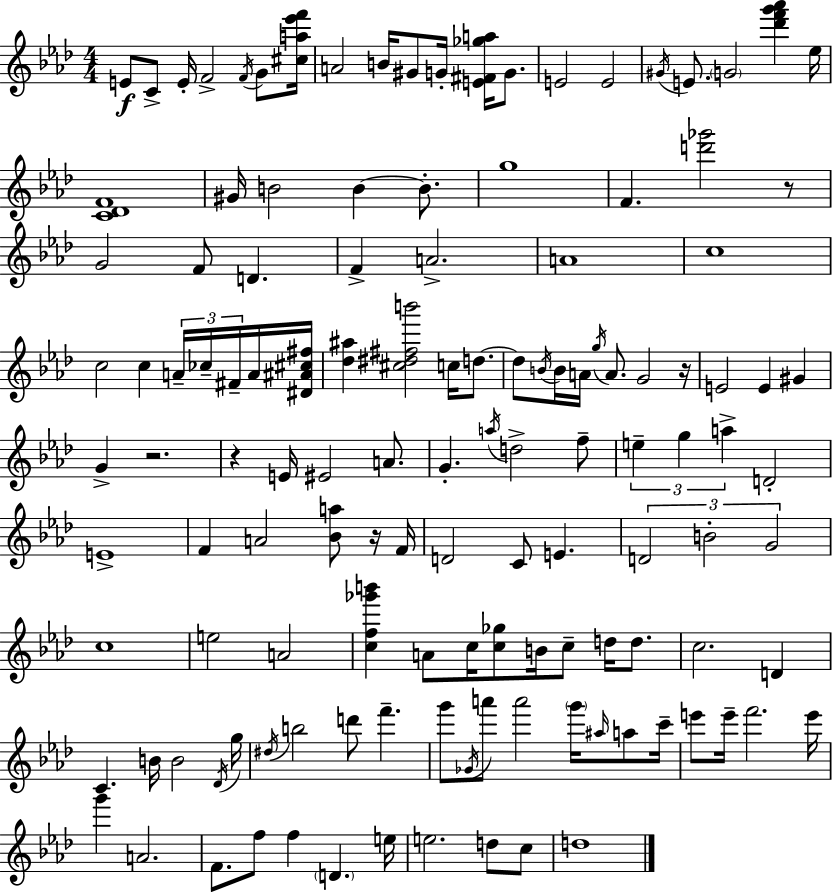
{
  \clef treble
  \numericTimeSignature
  \time 4/4
  \key aes \major
  e'8\f c'8-> e'16-. f'2-> \acciaccatura { f'16 } g'8 <cis'' a'' ees''' f'''>16 | a'2 b'16 gis'8 g'16-. <e' fis' ges'' a''>16 g'8. | e'2 e'2 | \acciaccatura { gis'16 } e'8. \parenthesize g'2 <des''' f''' g''' aes'''>4 ees''16 | \break <c' des' f'>1 | gis'16 b'2 b'4~ b'8.-. | g''1 | f'4. <d''' ges'''>2 r8 | \break g'2 f'8 d'4. | f'4-> a'2.-> | a'1 | c''1 | \break c''2 c''4 \tuplet 3/2 { a'16-- ces''16-- fis'16-- } a'16 <dis' ais' cis'' fis''>16 | <des'' ais''>4 <cis'' dis'' fis'' b'''>2 c''16 d''8.~ | d''8 \acciaccatura { b'16 } b'16 a'16 \acciaccatura { g''16 } a'8. g'2 r16 | e'2 e'4 gis'4 | \break g'4-> r2. | r4 e'16 eis'2 a'8. | g'4.-. \acciaccatura { a''16 } d''2-> f''8-- | \tuplet 3/2 { e''4-- g''4 a''4-> } d'2-. | \break e'1-> | f'4 a'2 <bes' a''>8 r16 f'16 | d'2 c'8 e'4. | \tuplet 3/2 { d'2 b'2-. g'2 } | \break c''1 | e''2 a'2 | <c'' f'' ges''' b'''>4 a'8 c''16 <c'' ges''>8 b'16 c''8-- d''16 d''8. | c''2. d'4 | \break c'4. b'16 b'2 \acciaccatura { des'16 } g''16 | \acciaccatura { dis''16 } b''2 d'''8 f'''4.-- | g'''8 \acciaccatura { ges'16 } a'''8 a'''2 \parenthesize g'''16 \grace { ais''16 } a''8 c'''16-- | e'''8 e'''16-- f'''2. e'''16 | \break g'''4 a'2. | f'8. f''8 f''4 \parenthesize d'4. e''16 | e''2. d''8 c''8 | d''1 | \break \bar "|."
}